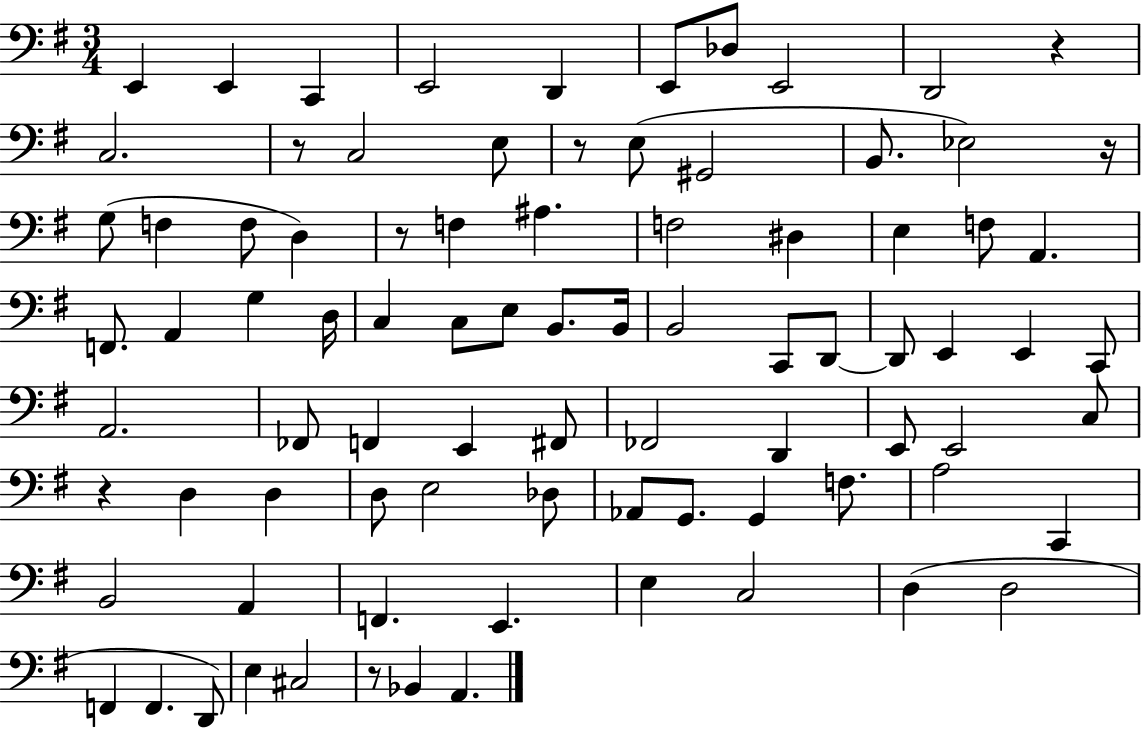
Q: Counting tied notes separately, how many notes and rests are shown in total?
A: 86